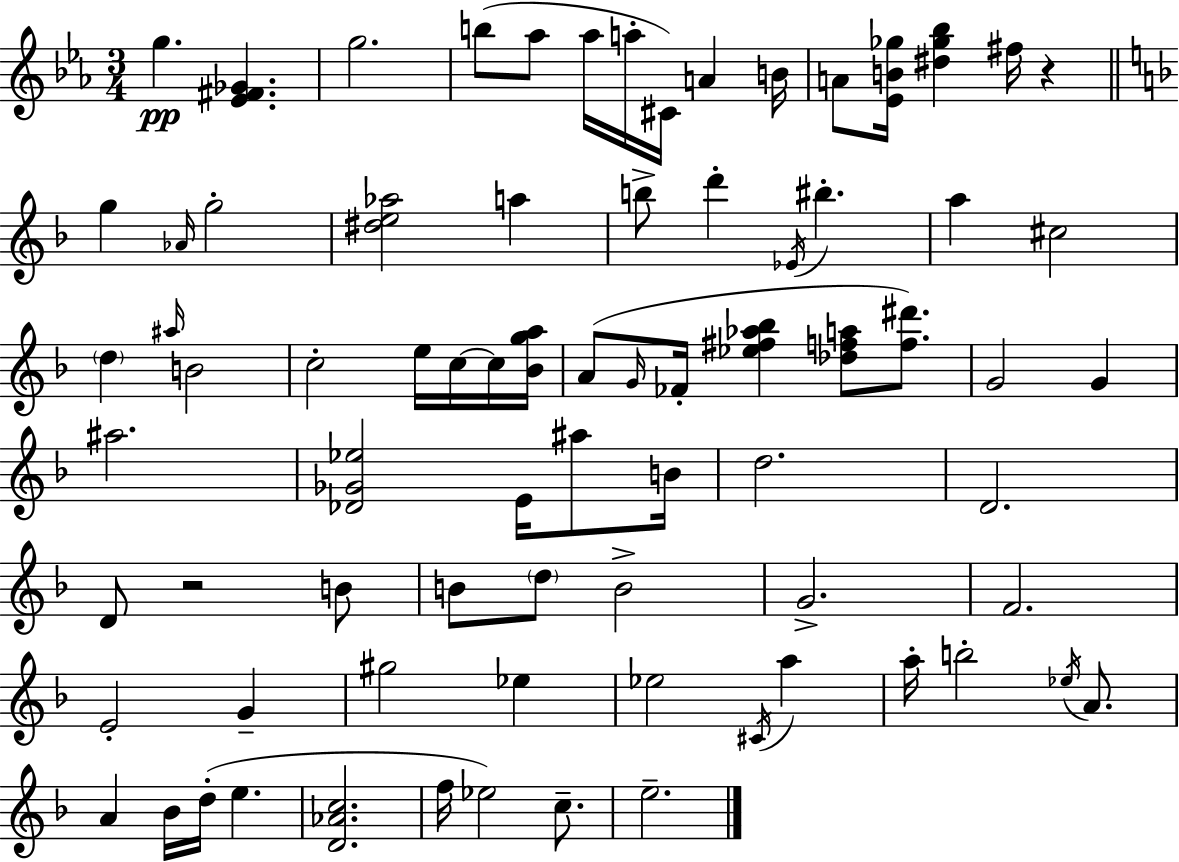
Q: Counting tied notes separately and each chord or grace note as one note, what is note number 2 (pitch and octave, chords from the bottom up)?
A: [Eb4,F#4,Gb4]